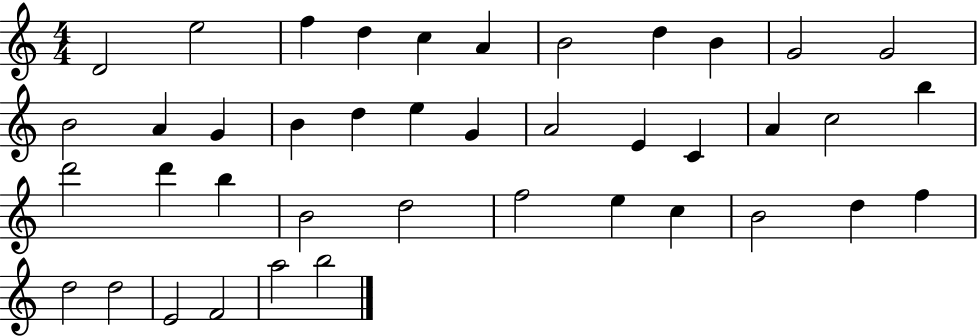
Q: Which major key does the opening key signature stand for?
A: C major